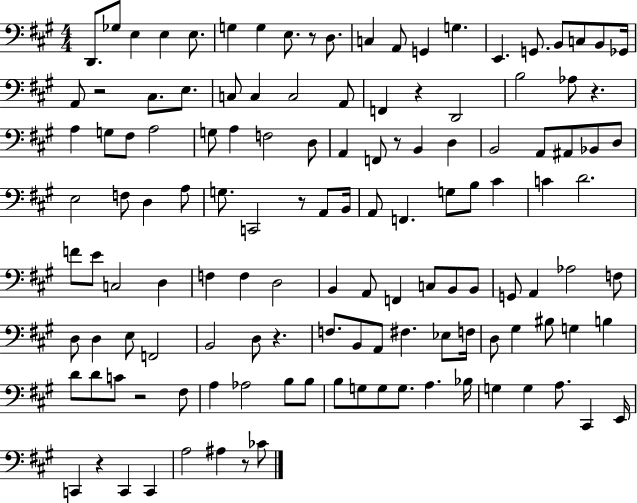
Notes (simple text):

D2/e. Gb3/e E3/q E3/q E3/e. G3/q G3/q E3/e. R/e D3/e. C3/q A2/e G2/q G3/q. E2/q. G2/e. B2/e C3/e B2/e Gb2/s A2/e R/h C#3/e. E3/e. C3/e C3/q C3/h A2/e F2/q R/q D2/h B3/h Ab3/e R/q. A3/q G3/e F#3/e A3/h G3/e A3/q F3/h D3/e A2/q F2/e R/e B2/q D3/q B2/h A2/e A#2/e Bb2/e D3/e E3/h F3/e D3/q A3/e G3/e. C2/h R/e A2/e B2/s A2/e F2/q. G3/e B3/e C#4/q C4/q D4/h. F4/e E4/e C3/h D3/q F3/q F3/q D3/h B2/q A2/e F2/q C3/e B2/e B2/e G2/e A2/q Ab3/h F3/e D3/e D3/q E3/e F2/h B2/h D3/e R/q. F3/e. B2/e A2/e F#3/q. Eb3/e F3/s D3/e G#3/q B#3/e G3/q B3/q D4/e D4/e C4/e R/h F#3/e A3/q Ab3/h B3/e B3/e B3/e G3/e G3/e G3/e. A3/q. Bb3/s G3/q G3/q A3/e. C#2/q E2/s C2/q R/q C2/q C2/q A3/h A#3/q R/e Cb4/e